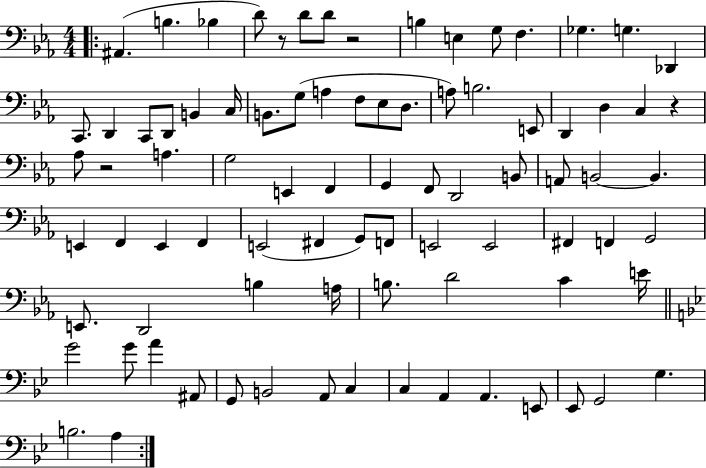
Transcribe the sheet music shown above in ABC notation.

X:1
T:
M:4/4
L:1/8
K:Eb clef=bass
|: (^A,,3 =B,3 _B,2 | D) z D D z4 | =B,2 =E,2 G, F,3 | _G,3 =G,3 _D,,2 |
C,,3/2 D,,2 C,, D,, =B,,2 C,/2 | =B,,3/2 (G, =A,2 F, E, D,3/2 | =A,) =B,6 =E,, | D,,2 D,2 C,2 z2 |
A, z4 =A,3 | G,4 =E,,2 F,,2 | G,,2 F,, D,,4 =B,, | =A,, =B,,4- =B,,3 |
=E,,2 F,,2 =E,,2 F,,2 | (=E,,4 ^F,,2 G,,) =F,, | =E,,4 =E,,4 | ^F,,2 =F,,2 G,,4 |
=E,,3/2 D,,4 =B,2 =A,/2 | =B,3/2 D4 C2 =E/2 ||
K:Bb clef=bass
G4 G A2 ^A,, | G,, =B,,4 A,, C,2 | C,2 A,,2 A,,3 =E,, | E,, G,,4 G,3 |
=B,6 A,2 :|